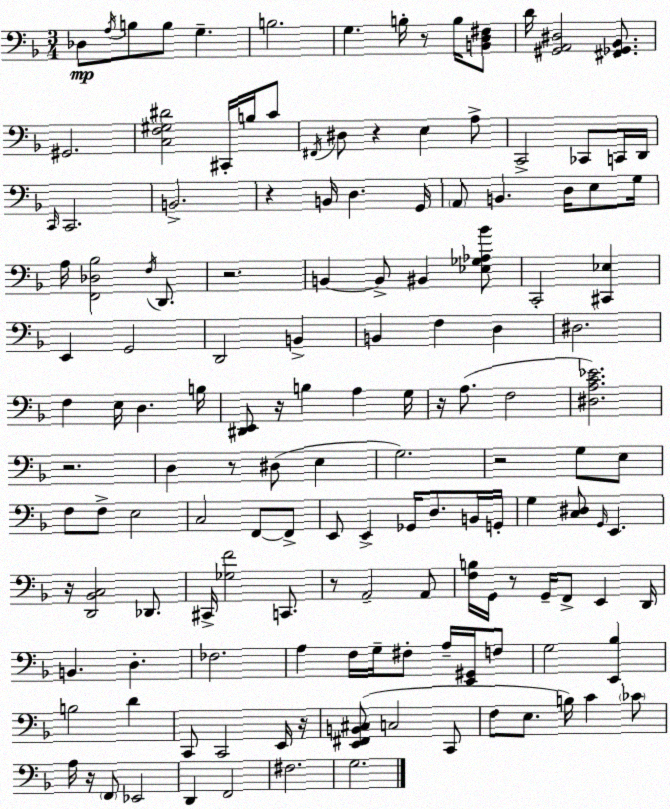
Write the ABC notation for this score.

X:1
T:
M:3/4
L:1/8
K:F clef=bass
!mp!_D, {/A,/2} =B, =B, !tenuto!G,3 | =B,6 | G,3 .=B,/2 z =B,/2 [=B,,D,^F,] | D/2 [^G,,A,,^D,]4 [^F,,_G,,B,,]3/2 |
^G,,6 | [C,F,^G,^D]4 .^C,,/2 =B,/2 =C | {/^F,,/2} ^D, z2 E,2 !accent!A, | !accent!C,,4 _C,, =C,,/2 D,,/2 |
{C,,/2} C,,6 | !accent!=B,,6 | z2 =B,,/2 D,3 G,,/2 | A,, =B,,3 D,/2 E, G,/2 |
A,/2 [F,,_D,B,]4 {/F,/2} =D,,3/2 | z6 | =B,,2- !accent!=B,, ^B,,2 [_E,_G,_A,_B] | .C,,4 [^C,,_E,]2 |
E,,2 G,,4 | D,,4 !accent!=B,,2 | =B,,2 F,2 D,2 | ^D,6 |
F,2 E,/2 D,3 =B,/2 | [^D,,E,,] z/2 =B,2 A,2 G,/2 | z/2 (A,3/2 F,4 | [^D,A,C_E]6) |
z6 | D,2 z (^D, E,2 | G,6) | z4 G, E, |
F, !accent!F, E,4 | C,4 F,,- !accent!F,, | E,, !accent!E,,2 _G,,/2 D,3/2 =B,,/2 .=G,,/2 | G,2 [C,^D,] {G,,/2} E,,3 |
z/2 [D,,B,,C,]4 _D,,3/2 | !accent!^C,,/2 [_G,F]4 =C,,3/2 | z !tenuto!A,,4 A,, | [F,=B,]/2 G,,/2 z !tenuto!G,,/2 !accent!F,, E,,2 D,,/2 |
=B,,3 .D,3 | _F,6 | A,2 F,/2 !tenuto!G,/2 .^F, !tenuto!A,/2 [E,,^G,,]/2 =F, | G,4 [E,,B,]2 |
=B,4 D2 | C,, C,,4 E,,/2 z/2 | ([E,,^F,,=B,,^C,] =C,4 =C,, | F, E,3/2 =B,/2) C2 _C |
A,/2 z/2 F,, _E,,4 | D,,2 F,,4 | ^F,6 | G,6 |]